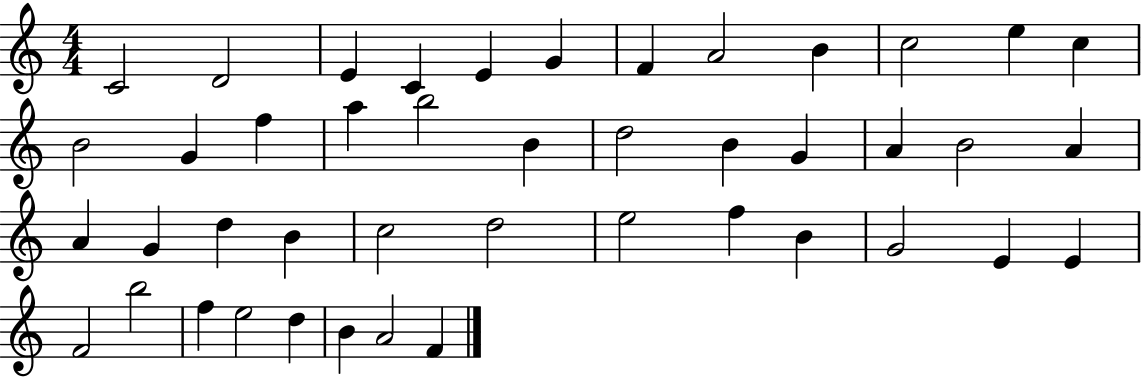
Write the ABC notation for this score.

X:1
T:
M:4/4
L:1/8
K:C
C4 D4 | E2 C2 E2 G2 | F2 A4 B2 | c4 e2 c2 |
B4 G2 f2 | a2 b4 B2 | d4 B2 G2 | A2 B4 A2 |
A2 G2 d2 B2 | c4 d4 | e4 f2 B2 | G4 E2 E2 |
F4 b4 | f2 e4 d2 | B2 A4 F2 |]